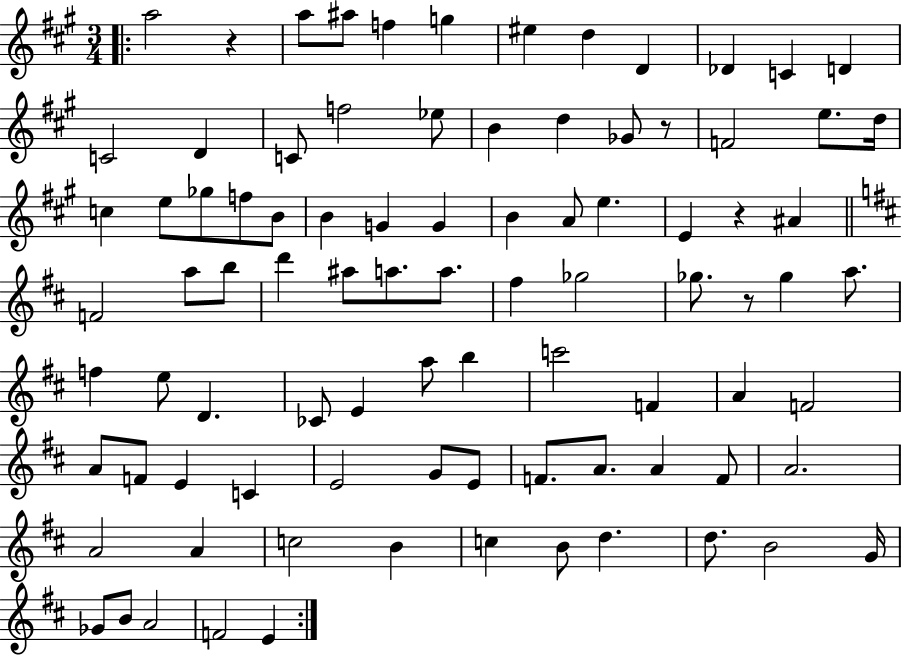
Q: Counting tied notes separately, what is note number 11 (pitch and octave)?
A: D4